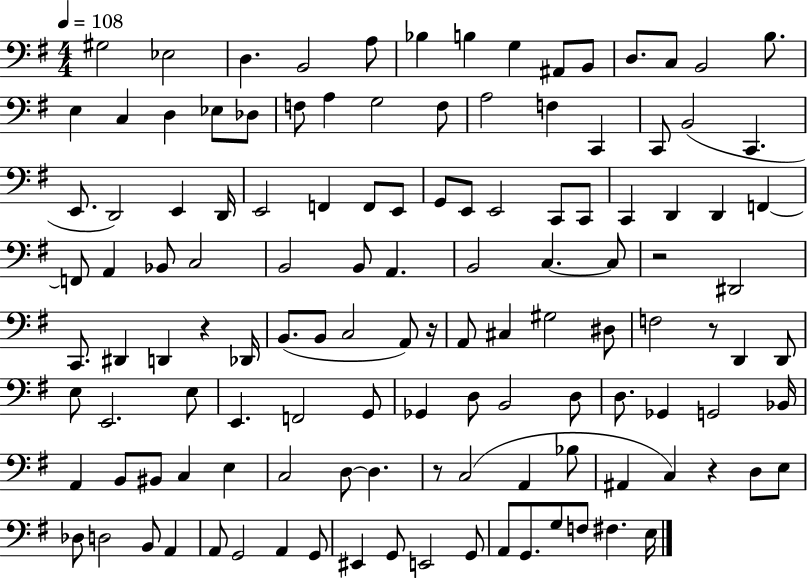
{
  \clef bass
  \numericTimeSignature
  \time 4/4
  \key g \major
  \tempo 4 = 108
  gis2 ees2 | d4. b,2 a8 | bes4 b4 g4 ais,8 b,8 | d8. c8 b,2 b8. | \break e4 c4 d4 ees8 des8 | f8 a4 g2 f8 | a2 f4 c,4 | c,8 b,2( c,4. | \break e,8. d,2) e,4 d,16 | e,2 f,4 f,8 e,8 | g,8 e,8 e,2 c,8 c,8 | c,4 d,4 d,4 f,4~ | \break f,8 a,4 bes,8 c2 | b,2 b,8 a,4. | b,2 c4.~ c8 | r2 dis,2 | \break c,8. dis,4 d,4 r4 des,16 | b,8.( b,8 c2 a,8) r16 | a,8 cis4 gis2 dis8 | f2 r8 d,4 d,8 | \break e8 e,2. e8 | e,4. f,2 g,8 | ges,4 d8 b,2 d8 | d8. ges,4 g,2 bes,16 | \break a,4 b,8 bis,8 c4 e4 | c2 d8~ d4. | r8 c2( a,4 bes8 | ais,4 c4) r4 d8 e8 | \break des8 d2 b,8 a,4 | a,8 g,2 a,4 g,8 | eis,4 g,8 e,2 g,8 | a,8 g,8. g8 f8 fis4. e16 | \break \bar "|."
}